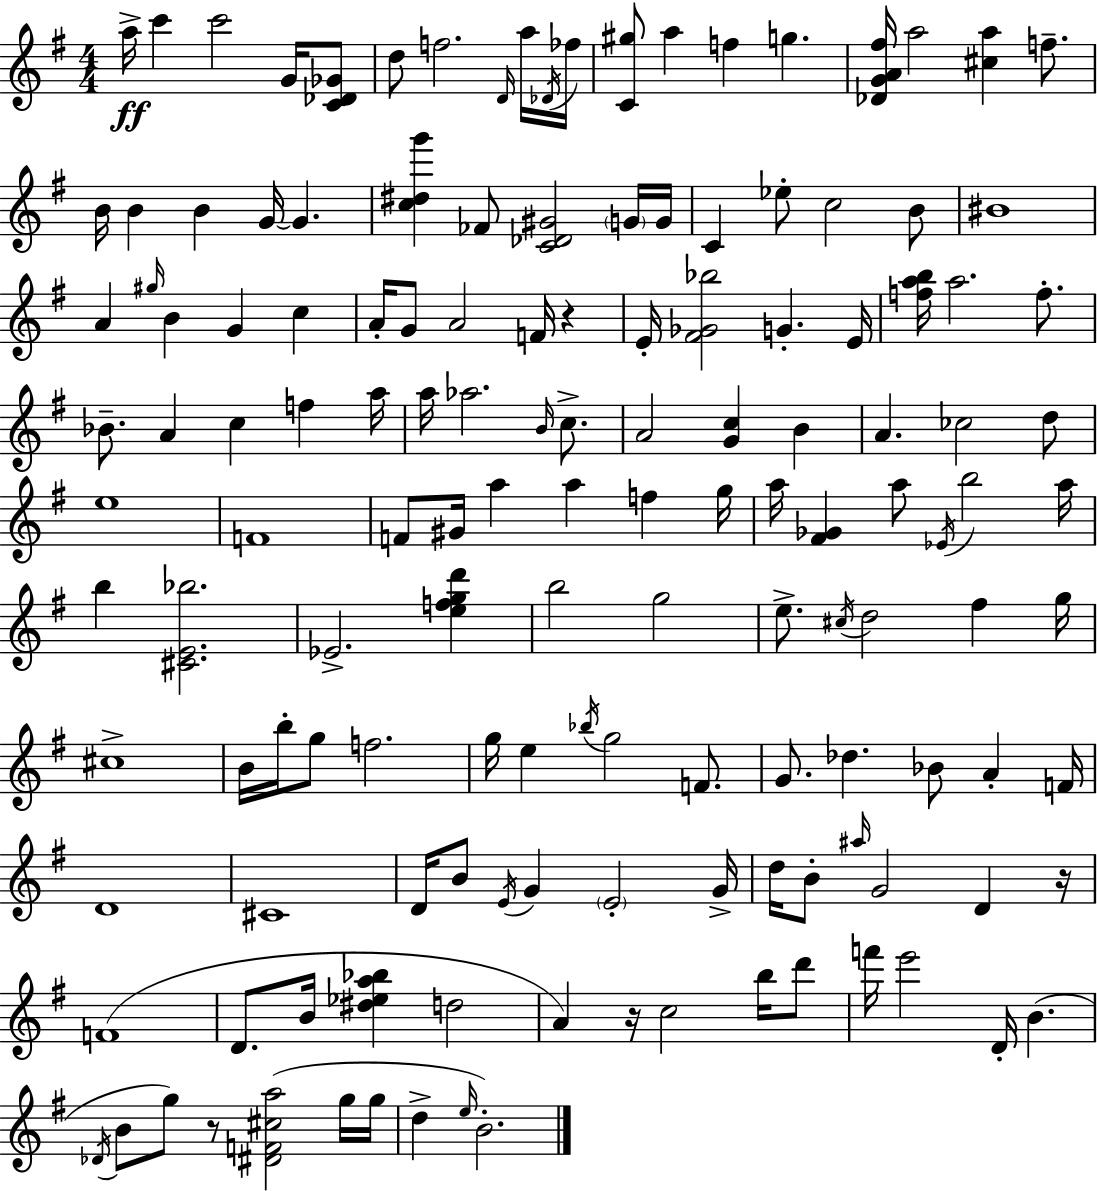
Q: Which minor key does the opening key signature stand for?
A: E minor